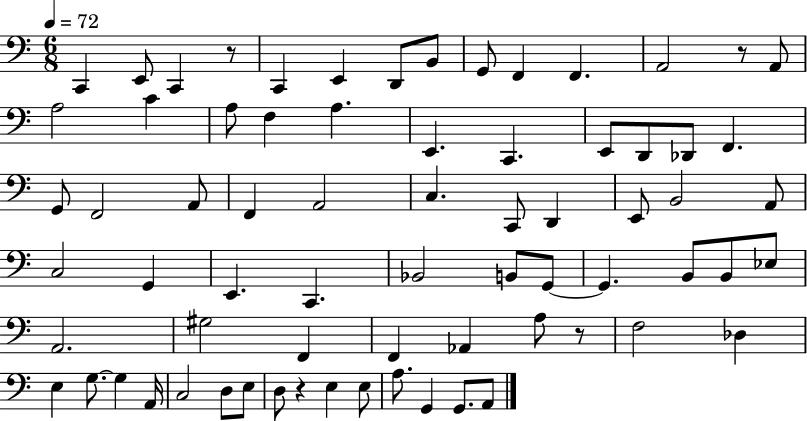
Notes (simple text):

C2/q E2/e C2/q R/e C2/q E2/q D2/e B2/e G2/e F2/q F2/q. A2/h R/e A2/e A3/h C4/q A3/e F3/q A3/q. E2/q. C2/q. E2/e D2/e Db2/e F2/q. G2/e F2/h A2/e F2/q A2/h C3/q. C2/e D2/q E2/e B2/h A2/e C3/h G2/q E2/q. C2/q. Bb2/h B2/e G2/e G2/q. B2/e B2/e Eb3/e A2/h. G#3/h F2/q F2/q Ab2/q A3/e R/e F3/h Db3/q E3/q G3/e. G3/q A2/s C3/h D3/e E3/e D3/e R/q E3/q E3/e A3/e. G2/q G2/e. A2/e